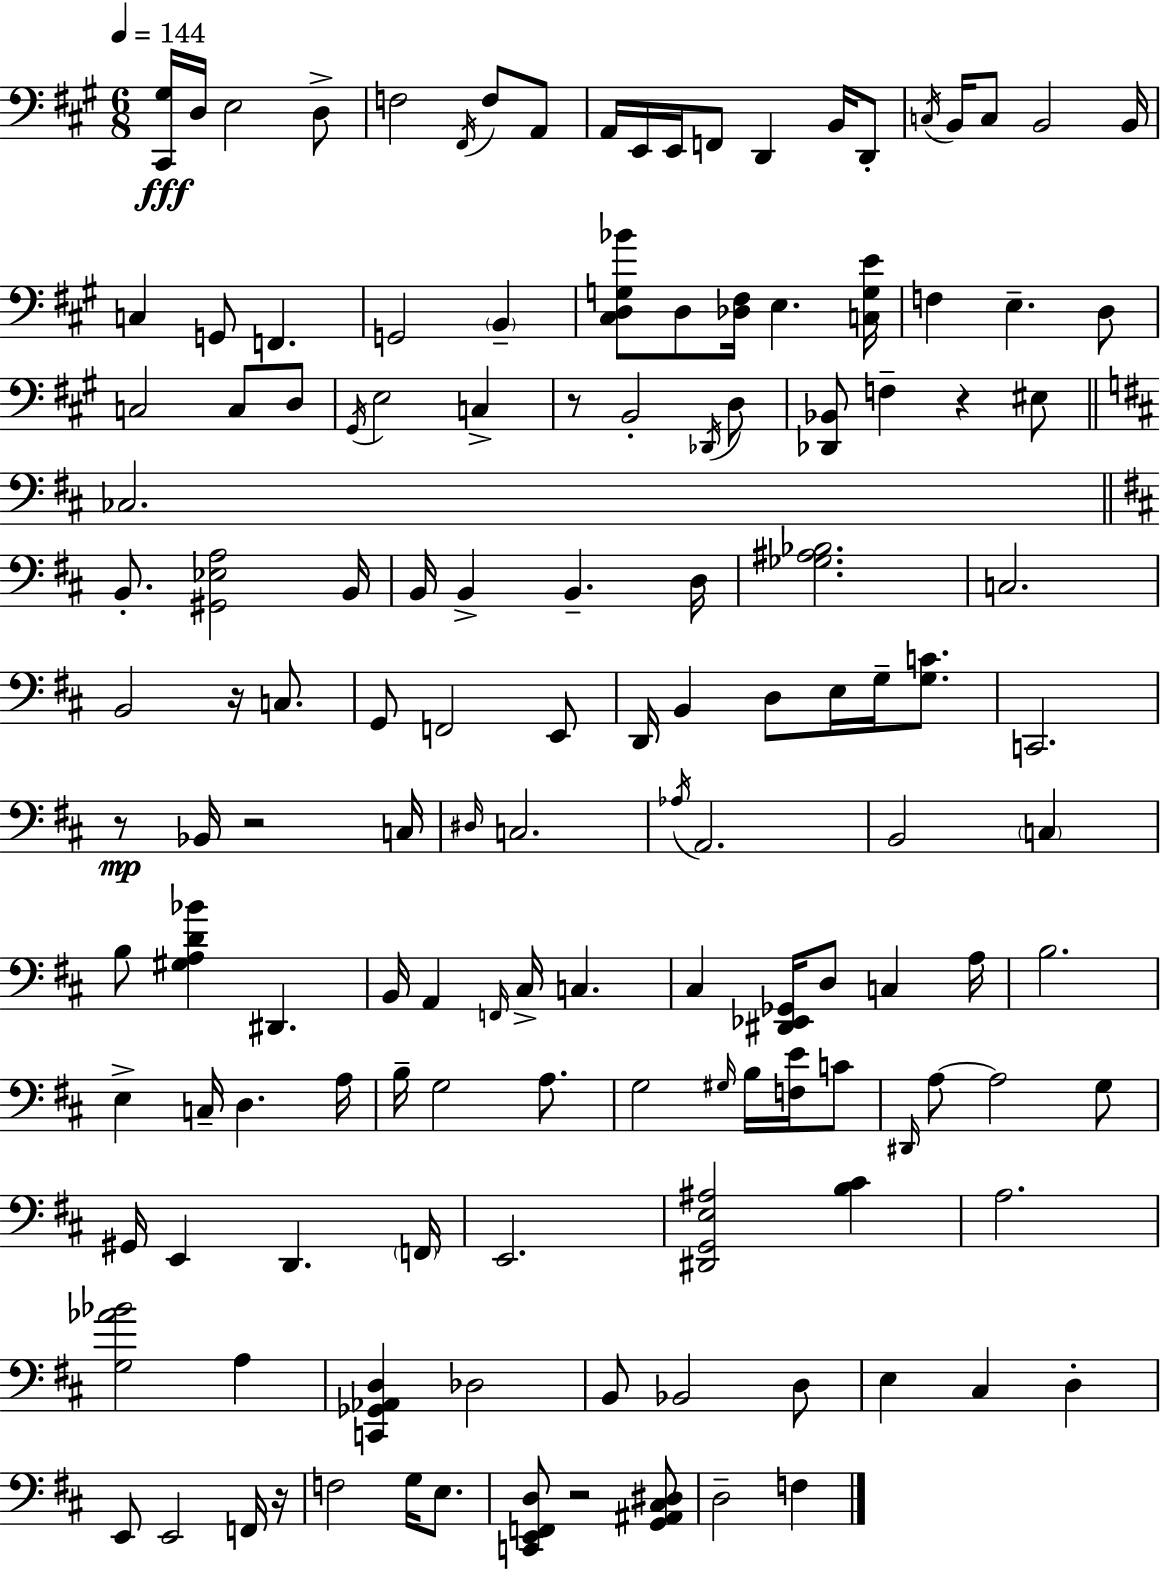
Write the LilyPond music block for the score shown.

{
  \clef bass
  \numericTimeSignature
  \time 6/8
  \key a \major
  \tempo 4 = 144
  <cis, gis>16\fff d16 e2 d8-> | f2 \acciaccatura { fis,16 } f8 a,8 | a,16 e,16 e,16 f,8 d,4 b,16 d,8-. | \acciaccatura { c16 } b,16 c8 b,2 b,16 | \break c4 g,8 f,4. | g,2 \parenthesize b,4-- | <cis d g bes'>8 d8 <des fis>16 e4. <c g e'>16 | f4 e4.-- d8 | \break c2 c8 d8 | \acciaccatura { gis,16 } e2 c4-> | r8 b,2-. \acciaccatura { des,16 } d8 | <des, bes,>8 f4-- r4 eis8 | \break \bar "||" \break \key d \major ces2. | \bar "||" \break \key d \major b,8.-. <gis, ees a>2 b,16 | b,16 b,4-> b,4.-- d16 | <ges ais bes>2. | c2. | \break b,2 r16 c8. | g,8 f,2 e,8 | d,16 b,4 d8 e16 g16-- <g c'>8. | c,2. | \break r8\mp bes,16 r2 c16 | \grace { dis16 } c2. | \acciaccatura { aes16 } a,2. | b,2 \parenthesize c4 | \break b8 <gis a d' bes'>4 dis,4. | b,16 a,4 \grace { f,16 } cis16-> c4. | cis4 <dis, ees, ges,>16 d8 c4 a16 | b2. | \break e4-> c16-- d4. a16 | b16-- g2 a8. | g2 \grace { gis16 } b16 <f e'>16 c'8 | \grace { dis,16 } a8~ a2 g8 | \break gis,16 e,4 d,4. \parenthesize f,16 | e,2. | <dis, g, e ais>2 <b cis'>4 | a2. | \break <g aes' bes'>2 a4 | <c, ges, aes, d>4 des2 | b,8 bes,2 d8 | e4 cis4 d4-. | \break e,8 e,2 f,16 r16 | f2 g16 e8. | <c, e, f, d>8 r2 <g, ais, cis dis>8 | d2-- f4 | \break \bar "|."
}